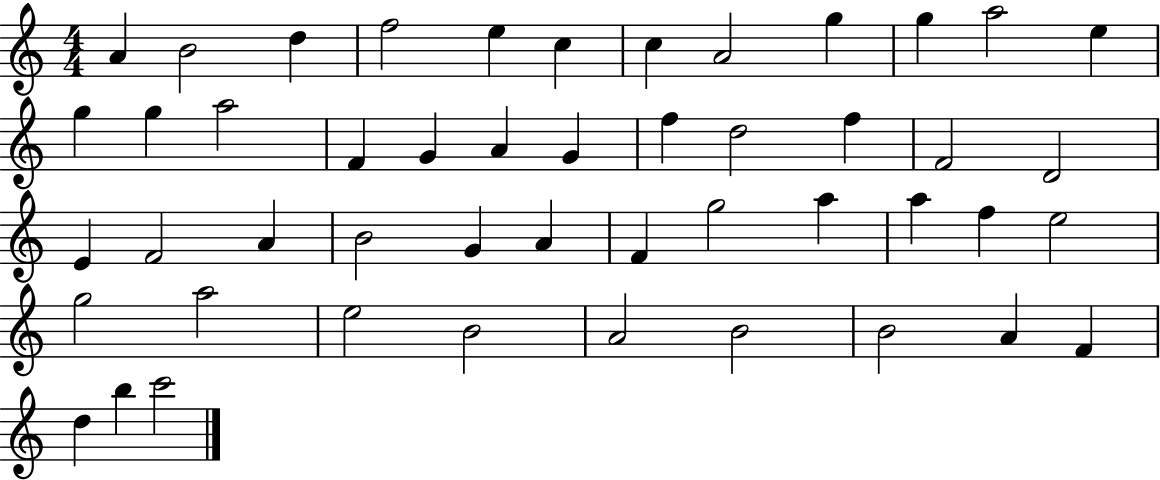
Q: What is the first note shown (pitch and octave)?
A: A4